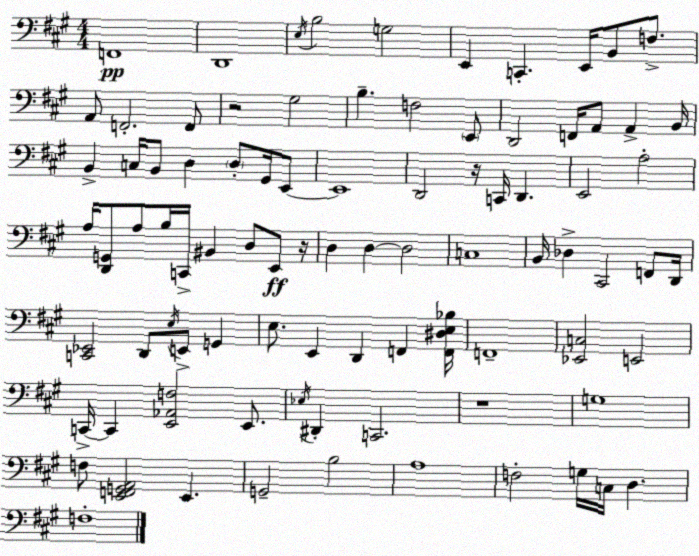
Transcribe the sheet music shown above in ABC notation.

X:1
T:
M:4/4
L:1/8
K:A clef=bass
!pp!=F,,8 | D,,8 | {/E,/2} B,4 =G,4 | E,,2 .=C,,3 E,,/2 B,, !accent!=F,3/2 |
A,, .=F,,6 =F,, | z4 G,4 | !tenuto!B,3 =F,4 E,, | D,,4 =F,,/2 A,, !accent!A,,2 B,,/2 |
!accent!B,,2 =C,/2 B,, D,2 .D, G,,/2 E,,- | E,,8 | D,,4 z/2 =C,,/2 D,,3 | E,,4 .A,4 |
A,/2 [D,,=G,,] A, B,/2 !accent!=C,,/2 ^B,,2 D, !ff!E,, z/2 | D,2 D,2- D,4 | =C,8 | B,,/2 !accent!_D,2 C,,4 =F,, =D,,/2 |
[=C,,_E,,]4 D,, {/=E,/2} !accent!=E,, =G,,2 | E,3/2 E,,2 D,,2 =F,,2 [=F,,^D,E,_B,]/2 | !tenuto!=F,,8 | [_E,,=C,]4 =E,,4 |
!accent!=C,,/2- =C,,2 [E,,_A,,=F,]4 E,,3/2 | {/_E,/2} .^D,,2 =C,,6 | z8 | =G,8 |
=F, [E,,=F,,=G,,A,,]4 E,,3 | !tenuto!=G,,4 B,4 | A,8 | .=F,4 =G,/2 =C,/2 D,3 |
.=F,8 |]